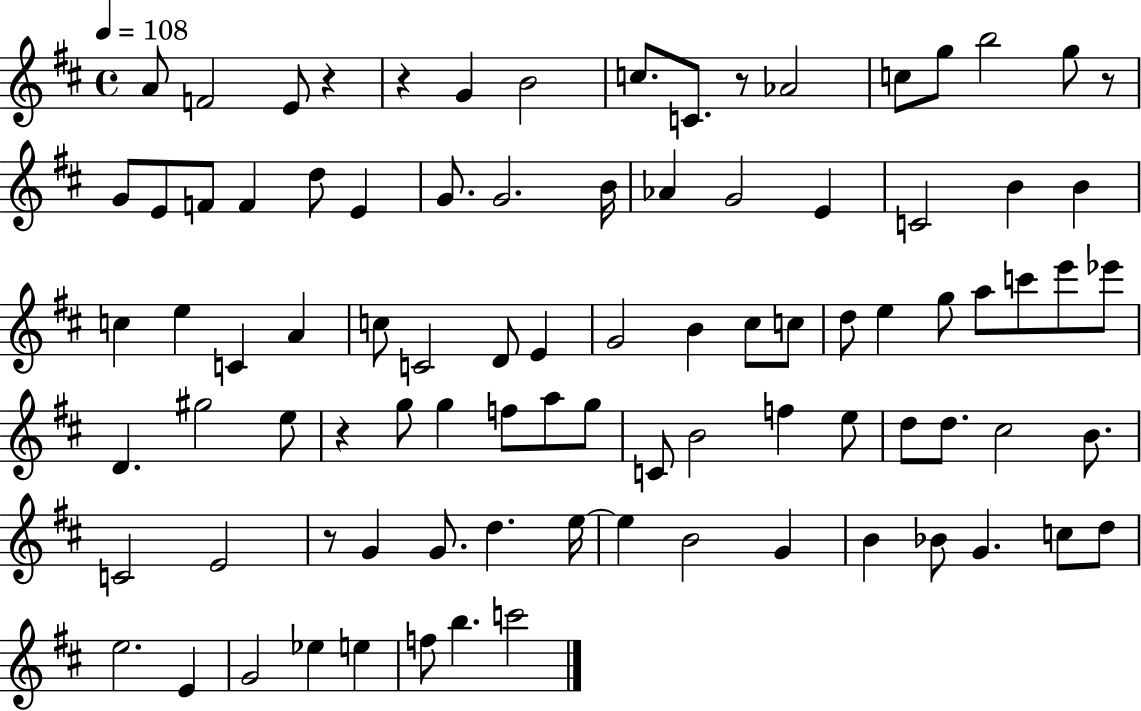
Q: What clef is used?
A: treble